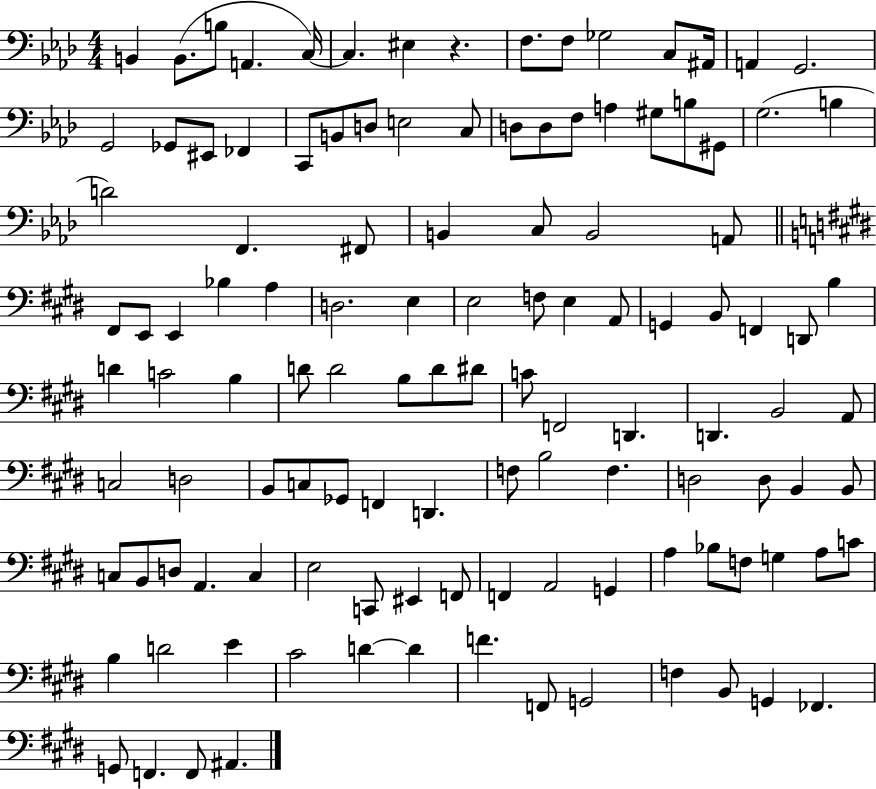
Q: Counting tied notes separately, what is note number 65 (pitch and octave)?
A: F2